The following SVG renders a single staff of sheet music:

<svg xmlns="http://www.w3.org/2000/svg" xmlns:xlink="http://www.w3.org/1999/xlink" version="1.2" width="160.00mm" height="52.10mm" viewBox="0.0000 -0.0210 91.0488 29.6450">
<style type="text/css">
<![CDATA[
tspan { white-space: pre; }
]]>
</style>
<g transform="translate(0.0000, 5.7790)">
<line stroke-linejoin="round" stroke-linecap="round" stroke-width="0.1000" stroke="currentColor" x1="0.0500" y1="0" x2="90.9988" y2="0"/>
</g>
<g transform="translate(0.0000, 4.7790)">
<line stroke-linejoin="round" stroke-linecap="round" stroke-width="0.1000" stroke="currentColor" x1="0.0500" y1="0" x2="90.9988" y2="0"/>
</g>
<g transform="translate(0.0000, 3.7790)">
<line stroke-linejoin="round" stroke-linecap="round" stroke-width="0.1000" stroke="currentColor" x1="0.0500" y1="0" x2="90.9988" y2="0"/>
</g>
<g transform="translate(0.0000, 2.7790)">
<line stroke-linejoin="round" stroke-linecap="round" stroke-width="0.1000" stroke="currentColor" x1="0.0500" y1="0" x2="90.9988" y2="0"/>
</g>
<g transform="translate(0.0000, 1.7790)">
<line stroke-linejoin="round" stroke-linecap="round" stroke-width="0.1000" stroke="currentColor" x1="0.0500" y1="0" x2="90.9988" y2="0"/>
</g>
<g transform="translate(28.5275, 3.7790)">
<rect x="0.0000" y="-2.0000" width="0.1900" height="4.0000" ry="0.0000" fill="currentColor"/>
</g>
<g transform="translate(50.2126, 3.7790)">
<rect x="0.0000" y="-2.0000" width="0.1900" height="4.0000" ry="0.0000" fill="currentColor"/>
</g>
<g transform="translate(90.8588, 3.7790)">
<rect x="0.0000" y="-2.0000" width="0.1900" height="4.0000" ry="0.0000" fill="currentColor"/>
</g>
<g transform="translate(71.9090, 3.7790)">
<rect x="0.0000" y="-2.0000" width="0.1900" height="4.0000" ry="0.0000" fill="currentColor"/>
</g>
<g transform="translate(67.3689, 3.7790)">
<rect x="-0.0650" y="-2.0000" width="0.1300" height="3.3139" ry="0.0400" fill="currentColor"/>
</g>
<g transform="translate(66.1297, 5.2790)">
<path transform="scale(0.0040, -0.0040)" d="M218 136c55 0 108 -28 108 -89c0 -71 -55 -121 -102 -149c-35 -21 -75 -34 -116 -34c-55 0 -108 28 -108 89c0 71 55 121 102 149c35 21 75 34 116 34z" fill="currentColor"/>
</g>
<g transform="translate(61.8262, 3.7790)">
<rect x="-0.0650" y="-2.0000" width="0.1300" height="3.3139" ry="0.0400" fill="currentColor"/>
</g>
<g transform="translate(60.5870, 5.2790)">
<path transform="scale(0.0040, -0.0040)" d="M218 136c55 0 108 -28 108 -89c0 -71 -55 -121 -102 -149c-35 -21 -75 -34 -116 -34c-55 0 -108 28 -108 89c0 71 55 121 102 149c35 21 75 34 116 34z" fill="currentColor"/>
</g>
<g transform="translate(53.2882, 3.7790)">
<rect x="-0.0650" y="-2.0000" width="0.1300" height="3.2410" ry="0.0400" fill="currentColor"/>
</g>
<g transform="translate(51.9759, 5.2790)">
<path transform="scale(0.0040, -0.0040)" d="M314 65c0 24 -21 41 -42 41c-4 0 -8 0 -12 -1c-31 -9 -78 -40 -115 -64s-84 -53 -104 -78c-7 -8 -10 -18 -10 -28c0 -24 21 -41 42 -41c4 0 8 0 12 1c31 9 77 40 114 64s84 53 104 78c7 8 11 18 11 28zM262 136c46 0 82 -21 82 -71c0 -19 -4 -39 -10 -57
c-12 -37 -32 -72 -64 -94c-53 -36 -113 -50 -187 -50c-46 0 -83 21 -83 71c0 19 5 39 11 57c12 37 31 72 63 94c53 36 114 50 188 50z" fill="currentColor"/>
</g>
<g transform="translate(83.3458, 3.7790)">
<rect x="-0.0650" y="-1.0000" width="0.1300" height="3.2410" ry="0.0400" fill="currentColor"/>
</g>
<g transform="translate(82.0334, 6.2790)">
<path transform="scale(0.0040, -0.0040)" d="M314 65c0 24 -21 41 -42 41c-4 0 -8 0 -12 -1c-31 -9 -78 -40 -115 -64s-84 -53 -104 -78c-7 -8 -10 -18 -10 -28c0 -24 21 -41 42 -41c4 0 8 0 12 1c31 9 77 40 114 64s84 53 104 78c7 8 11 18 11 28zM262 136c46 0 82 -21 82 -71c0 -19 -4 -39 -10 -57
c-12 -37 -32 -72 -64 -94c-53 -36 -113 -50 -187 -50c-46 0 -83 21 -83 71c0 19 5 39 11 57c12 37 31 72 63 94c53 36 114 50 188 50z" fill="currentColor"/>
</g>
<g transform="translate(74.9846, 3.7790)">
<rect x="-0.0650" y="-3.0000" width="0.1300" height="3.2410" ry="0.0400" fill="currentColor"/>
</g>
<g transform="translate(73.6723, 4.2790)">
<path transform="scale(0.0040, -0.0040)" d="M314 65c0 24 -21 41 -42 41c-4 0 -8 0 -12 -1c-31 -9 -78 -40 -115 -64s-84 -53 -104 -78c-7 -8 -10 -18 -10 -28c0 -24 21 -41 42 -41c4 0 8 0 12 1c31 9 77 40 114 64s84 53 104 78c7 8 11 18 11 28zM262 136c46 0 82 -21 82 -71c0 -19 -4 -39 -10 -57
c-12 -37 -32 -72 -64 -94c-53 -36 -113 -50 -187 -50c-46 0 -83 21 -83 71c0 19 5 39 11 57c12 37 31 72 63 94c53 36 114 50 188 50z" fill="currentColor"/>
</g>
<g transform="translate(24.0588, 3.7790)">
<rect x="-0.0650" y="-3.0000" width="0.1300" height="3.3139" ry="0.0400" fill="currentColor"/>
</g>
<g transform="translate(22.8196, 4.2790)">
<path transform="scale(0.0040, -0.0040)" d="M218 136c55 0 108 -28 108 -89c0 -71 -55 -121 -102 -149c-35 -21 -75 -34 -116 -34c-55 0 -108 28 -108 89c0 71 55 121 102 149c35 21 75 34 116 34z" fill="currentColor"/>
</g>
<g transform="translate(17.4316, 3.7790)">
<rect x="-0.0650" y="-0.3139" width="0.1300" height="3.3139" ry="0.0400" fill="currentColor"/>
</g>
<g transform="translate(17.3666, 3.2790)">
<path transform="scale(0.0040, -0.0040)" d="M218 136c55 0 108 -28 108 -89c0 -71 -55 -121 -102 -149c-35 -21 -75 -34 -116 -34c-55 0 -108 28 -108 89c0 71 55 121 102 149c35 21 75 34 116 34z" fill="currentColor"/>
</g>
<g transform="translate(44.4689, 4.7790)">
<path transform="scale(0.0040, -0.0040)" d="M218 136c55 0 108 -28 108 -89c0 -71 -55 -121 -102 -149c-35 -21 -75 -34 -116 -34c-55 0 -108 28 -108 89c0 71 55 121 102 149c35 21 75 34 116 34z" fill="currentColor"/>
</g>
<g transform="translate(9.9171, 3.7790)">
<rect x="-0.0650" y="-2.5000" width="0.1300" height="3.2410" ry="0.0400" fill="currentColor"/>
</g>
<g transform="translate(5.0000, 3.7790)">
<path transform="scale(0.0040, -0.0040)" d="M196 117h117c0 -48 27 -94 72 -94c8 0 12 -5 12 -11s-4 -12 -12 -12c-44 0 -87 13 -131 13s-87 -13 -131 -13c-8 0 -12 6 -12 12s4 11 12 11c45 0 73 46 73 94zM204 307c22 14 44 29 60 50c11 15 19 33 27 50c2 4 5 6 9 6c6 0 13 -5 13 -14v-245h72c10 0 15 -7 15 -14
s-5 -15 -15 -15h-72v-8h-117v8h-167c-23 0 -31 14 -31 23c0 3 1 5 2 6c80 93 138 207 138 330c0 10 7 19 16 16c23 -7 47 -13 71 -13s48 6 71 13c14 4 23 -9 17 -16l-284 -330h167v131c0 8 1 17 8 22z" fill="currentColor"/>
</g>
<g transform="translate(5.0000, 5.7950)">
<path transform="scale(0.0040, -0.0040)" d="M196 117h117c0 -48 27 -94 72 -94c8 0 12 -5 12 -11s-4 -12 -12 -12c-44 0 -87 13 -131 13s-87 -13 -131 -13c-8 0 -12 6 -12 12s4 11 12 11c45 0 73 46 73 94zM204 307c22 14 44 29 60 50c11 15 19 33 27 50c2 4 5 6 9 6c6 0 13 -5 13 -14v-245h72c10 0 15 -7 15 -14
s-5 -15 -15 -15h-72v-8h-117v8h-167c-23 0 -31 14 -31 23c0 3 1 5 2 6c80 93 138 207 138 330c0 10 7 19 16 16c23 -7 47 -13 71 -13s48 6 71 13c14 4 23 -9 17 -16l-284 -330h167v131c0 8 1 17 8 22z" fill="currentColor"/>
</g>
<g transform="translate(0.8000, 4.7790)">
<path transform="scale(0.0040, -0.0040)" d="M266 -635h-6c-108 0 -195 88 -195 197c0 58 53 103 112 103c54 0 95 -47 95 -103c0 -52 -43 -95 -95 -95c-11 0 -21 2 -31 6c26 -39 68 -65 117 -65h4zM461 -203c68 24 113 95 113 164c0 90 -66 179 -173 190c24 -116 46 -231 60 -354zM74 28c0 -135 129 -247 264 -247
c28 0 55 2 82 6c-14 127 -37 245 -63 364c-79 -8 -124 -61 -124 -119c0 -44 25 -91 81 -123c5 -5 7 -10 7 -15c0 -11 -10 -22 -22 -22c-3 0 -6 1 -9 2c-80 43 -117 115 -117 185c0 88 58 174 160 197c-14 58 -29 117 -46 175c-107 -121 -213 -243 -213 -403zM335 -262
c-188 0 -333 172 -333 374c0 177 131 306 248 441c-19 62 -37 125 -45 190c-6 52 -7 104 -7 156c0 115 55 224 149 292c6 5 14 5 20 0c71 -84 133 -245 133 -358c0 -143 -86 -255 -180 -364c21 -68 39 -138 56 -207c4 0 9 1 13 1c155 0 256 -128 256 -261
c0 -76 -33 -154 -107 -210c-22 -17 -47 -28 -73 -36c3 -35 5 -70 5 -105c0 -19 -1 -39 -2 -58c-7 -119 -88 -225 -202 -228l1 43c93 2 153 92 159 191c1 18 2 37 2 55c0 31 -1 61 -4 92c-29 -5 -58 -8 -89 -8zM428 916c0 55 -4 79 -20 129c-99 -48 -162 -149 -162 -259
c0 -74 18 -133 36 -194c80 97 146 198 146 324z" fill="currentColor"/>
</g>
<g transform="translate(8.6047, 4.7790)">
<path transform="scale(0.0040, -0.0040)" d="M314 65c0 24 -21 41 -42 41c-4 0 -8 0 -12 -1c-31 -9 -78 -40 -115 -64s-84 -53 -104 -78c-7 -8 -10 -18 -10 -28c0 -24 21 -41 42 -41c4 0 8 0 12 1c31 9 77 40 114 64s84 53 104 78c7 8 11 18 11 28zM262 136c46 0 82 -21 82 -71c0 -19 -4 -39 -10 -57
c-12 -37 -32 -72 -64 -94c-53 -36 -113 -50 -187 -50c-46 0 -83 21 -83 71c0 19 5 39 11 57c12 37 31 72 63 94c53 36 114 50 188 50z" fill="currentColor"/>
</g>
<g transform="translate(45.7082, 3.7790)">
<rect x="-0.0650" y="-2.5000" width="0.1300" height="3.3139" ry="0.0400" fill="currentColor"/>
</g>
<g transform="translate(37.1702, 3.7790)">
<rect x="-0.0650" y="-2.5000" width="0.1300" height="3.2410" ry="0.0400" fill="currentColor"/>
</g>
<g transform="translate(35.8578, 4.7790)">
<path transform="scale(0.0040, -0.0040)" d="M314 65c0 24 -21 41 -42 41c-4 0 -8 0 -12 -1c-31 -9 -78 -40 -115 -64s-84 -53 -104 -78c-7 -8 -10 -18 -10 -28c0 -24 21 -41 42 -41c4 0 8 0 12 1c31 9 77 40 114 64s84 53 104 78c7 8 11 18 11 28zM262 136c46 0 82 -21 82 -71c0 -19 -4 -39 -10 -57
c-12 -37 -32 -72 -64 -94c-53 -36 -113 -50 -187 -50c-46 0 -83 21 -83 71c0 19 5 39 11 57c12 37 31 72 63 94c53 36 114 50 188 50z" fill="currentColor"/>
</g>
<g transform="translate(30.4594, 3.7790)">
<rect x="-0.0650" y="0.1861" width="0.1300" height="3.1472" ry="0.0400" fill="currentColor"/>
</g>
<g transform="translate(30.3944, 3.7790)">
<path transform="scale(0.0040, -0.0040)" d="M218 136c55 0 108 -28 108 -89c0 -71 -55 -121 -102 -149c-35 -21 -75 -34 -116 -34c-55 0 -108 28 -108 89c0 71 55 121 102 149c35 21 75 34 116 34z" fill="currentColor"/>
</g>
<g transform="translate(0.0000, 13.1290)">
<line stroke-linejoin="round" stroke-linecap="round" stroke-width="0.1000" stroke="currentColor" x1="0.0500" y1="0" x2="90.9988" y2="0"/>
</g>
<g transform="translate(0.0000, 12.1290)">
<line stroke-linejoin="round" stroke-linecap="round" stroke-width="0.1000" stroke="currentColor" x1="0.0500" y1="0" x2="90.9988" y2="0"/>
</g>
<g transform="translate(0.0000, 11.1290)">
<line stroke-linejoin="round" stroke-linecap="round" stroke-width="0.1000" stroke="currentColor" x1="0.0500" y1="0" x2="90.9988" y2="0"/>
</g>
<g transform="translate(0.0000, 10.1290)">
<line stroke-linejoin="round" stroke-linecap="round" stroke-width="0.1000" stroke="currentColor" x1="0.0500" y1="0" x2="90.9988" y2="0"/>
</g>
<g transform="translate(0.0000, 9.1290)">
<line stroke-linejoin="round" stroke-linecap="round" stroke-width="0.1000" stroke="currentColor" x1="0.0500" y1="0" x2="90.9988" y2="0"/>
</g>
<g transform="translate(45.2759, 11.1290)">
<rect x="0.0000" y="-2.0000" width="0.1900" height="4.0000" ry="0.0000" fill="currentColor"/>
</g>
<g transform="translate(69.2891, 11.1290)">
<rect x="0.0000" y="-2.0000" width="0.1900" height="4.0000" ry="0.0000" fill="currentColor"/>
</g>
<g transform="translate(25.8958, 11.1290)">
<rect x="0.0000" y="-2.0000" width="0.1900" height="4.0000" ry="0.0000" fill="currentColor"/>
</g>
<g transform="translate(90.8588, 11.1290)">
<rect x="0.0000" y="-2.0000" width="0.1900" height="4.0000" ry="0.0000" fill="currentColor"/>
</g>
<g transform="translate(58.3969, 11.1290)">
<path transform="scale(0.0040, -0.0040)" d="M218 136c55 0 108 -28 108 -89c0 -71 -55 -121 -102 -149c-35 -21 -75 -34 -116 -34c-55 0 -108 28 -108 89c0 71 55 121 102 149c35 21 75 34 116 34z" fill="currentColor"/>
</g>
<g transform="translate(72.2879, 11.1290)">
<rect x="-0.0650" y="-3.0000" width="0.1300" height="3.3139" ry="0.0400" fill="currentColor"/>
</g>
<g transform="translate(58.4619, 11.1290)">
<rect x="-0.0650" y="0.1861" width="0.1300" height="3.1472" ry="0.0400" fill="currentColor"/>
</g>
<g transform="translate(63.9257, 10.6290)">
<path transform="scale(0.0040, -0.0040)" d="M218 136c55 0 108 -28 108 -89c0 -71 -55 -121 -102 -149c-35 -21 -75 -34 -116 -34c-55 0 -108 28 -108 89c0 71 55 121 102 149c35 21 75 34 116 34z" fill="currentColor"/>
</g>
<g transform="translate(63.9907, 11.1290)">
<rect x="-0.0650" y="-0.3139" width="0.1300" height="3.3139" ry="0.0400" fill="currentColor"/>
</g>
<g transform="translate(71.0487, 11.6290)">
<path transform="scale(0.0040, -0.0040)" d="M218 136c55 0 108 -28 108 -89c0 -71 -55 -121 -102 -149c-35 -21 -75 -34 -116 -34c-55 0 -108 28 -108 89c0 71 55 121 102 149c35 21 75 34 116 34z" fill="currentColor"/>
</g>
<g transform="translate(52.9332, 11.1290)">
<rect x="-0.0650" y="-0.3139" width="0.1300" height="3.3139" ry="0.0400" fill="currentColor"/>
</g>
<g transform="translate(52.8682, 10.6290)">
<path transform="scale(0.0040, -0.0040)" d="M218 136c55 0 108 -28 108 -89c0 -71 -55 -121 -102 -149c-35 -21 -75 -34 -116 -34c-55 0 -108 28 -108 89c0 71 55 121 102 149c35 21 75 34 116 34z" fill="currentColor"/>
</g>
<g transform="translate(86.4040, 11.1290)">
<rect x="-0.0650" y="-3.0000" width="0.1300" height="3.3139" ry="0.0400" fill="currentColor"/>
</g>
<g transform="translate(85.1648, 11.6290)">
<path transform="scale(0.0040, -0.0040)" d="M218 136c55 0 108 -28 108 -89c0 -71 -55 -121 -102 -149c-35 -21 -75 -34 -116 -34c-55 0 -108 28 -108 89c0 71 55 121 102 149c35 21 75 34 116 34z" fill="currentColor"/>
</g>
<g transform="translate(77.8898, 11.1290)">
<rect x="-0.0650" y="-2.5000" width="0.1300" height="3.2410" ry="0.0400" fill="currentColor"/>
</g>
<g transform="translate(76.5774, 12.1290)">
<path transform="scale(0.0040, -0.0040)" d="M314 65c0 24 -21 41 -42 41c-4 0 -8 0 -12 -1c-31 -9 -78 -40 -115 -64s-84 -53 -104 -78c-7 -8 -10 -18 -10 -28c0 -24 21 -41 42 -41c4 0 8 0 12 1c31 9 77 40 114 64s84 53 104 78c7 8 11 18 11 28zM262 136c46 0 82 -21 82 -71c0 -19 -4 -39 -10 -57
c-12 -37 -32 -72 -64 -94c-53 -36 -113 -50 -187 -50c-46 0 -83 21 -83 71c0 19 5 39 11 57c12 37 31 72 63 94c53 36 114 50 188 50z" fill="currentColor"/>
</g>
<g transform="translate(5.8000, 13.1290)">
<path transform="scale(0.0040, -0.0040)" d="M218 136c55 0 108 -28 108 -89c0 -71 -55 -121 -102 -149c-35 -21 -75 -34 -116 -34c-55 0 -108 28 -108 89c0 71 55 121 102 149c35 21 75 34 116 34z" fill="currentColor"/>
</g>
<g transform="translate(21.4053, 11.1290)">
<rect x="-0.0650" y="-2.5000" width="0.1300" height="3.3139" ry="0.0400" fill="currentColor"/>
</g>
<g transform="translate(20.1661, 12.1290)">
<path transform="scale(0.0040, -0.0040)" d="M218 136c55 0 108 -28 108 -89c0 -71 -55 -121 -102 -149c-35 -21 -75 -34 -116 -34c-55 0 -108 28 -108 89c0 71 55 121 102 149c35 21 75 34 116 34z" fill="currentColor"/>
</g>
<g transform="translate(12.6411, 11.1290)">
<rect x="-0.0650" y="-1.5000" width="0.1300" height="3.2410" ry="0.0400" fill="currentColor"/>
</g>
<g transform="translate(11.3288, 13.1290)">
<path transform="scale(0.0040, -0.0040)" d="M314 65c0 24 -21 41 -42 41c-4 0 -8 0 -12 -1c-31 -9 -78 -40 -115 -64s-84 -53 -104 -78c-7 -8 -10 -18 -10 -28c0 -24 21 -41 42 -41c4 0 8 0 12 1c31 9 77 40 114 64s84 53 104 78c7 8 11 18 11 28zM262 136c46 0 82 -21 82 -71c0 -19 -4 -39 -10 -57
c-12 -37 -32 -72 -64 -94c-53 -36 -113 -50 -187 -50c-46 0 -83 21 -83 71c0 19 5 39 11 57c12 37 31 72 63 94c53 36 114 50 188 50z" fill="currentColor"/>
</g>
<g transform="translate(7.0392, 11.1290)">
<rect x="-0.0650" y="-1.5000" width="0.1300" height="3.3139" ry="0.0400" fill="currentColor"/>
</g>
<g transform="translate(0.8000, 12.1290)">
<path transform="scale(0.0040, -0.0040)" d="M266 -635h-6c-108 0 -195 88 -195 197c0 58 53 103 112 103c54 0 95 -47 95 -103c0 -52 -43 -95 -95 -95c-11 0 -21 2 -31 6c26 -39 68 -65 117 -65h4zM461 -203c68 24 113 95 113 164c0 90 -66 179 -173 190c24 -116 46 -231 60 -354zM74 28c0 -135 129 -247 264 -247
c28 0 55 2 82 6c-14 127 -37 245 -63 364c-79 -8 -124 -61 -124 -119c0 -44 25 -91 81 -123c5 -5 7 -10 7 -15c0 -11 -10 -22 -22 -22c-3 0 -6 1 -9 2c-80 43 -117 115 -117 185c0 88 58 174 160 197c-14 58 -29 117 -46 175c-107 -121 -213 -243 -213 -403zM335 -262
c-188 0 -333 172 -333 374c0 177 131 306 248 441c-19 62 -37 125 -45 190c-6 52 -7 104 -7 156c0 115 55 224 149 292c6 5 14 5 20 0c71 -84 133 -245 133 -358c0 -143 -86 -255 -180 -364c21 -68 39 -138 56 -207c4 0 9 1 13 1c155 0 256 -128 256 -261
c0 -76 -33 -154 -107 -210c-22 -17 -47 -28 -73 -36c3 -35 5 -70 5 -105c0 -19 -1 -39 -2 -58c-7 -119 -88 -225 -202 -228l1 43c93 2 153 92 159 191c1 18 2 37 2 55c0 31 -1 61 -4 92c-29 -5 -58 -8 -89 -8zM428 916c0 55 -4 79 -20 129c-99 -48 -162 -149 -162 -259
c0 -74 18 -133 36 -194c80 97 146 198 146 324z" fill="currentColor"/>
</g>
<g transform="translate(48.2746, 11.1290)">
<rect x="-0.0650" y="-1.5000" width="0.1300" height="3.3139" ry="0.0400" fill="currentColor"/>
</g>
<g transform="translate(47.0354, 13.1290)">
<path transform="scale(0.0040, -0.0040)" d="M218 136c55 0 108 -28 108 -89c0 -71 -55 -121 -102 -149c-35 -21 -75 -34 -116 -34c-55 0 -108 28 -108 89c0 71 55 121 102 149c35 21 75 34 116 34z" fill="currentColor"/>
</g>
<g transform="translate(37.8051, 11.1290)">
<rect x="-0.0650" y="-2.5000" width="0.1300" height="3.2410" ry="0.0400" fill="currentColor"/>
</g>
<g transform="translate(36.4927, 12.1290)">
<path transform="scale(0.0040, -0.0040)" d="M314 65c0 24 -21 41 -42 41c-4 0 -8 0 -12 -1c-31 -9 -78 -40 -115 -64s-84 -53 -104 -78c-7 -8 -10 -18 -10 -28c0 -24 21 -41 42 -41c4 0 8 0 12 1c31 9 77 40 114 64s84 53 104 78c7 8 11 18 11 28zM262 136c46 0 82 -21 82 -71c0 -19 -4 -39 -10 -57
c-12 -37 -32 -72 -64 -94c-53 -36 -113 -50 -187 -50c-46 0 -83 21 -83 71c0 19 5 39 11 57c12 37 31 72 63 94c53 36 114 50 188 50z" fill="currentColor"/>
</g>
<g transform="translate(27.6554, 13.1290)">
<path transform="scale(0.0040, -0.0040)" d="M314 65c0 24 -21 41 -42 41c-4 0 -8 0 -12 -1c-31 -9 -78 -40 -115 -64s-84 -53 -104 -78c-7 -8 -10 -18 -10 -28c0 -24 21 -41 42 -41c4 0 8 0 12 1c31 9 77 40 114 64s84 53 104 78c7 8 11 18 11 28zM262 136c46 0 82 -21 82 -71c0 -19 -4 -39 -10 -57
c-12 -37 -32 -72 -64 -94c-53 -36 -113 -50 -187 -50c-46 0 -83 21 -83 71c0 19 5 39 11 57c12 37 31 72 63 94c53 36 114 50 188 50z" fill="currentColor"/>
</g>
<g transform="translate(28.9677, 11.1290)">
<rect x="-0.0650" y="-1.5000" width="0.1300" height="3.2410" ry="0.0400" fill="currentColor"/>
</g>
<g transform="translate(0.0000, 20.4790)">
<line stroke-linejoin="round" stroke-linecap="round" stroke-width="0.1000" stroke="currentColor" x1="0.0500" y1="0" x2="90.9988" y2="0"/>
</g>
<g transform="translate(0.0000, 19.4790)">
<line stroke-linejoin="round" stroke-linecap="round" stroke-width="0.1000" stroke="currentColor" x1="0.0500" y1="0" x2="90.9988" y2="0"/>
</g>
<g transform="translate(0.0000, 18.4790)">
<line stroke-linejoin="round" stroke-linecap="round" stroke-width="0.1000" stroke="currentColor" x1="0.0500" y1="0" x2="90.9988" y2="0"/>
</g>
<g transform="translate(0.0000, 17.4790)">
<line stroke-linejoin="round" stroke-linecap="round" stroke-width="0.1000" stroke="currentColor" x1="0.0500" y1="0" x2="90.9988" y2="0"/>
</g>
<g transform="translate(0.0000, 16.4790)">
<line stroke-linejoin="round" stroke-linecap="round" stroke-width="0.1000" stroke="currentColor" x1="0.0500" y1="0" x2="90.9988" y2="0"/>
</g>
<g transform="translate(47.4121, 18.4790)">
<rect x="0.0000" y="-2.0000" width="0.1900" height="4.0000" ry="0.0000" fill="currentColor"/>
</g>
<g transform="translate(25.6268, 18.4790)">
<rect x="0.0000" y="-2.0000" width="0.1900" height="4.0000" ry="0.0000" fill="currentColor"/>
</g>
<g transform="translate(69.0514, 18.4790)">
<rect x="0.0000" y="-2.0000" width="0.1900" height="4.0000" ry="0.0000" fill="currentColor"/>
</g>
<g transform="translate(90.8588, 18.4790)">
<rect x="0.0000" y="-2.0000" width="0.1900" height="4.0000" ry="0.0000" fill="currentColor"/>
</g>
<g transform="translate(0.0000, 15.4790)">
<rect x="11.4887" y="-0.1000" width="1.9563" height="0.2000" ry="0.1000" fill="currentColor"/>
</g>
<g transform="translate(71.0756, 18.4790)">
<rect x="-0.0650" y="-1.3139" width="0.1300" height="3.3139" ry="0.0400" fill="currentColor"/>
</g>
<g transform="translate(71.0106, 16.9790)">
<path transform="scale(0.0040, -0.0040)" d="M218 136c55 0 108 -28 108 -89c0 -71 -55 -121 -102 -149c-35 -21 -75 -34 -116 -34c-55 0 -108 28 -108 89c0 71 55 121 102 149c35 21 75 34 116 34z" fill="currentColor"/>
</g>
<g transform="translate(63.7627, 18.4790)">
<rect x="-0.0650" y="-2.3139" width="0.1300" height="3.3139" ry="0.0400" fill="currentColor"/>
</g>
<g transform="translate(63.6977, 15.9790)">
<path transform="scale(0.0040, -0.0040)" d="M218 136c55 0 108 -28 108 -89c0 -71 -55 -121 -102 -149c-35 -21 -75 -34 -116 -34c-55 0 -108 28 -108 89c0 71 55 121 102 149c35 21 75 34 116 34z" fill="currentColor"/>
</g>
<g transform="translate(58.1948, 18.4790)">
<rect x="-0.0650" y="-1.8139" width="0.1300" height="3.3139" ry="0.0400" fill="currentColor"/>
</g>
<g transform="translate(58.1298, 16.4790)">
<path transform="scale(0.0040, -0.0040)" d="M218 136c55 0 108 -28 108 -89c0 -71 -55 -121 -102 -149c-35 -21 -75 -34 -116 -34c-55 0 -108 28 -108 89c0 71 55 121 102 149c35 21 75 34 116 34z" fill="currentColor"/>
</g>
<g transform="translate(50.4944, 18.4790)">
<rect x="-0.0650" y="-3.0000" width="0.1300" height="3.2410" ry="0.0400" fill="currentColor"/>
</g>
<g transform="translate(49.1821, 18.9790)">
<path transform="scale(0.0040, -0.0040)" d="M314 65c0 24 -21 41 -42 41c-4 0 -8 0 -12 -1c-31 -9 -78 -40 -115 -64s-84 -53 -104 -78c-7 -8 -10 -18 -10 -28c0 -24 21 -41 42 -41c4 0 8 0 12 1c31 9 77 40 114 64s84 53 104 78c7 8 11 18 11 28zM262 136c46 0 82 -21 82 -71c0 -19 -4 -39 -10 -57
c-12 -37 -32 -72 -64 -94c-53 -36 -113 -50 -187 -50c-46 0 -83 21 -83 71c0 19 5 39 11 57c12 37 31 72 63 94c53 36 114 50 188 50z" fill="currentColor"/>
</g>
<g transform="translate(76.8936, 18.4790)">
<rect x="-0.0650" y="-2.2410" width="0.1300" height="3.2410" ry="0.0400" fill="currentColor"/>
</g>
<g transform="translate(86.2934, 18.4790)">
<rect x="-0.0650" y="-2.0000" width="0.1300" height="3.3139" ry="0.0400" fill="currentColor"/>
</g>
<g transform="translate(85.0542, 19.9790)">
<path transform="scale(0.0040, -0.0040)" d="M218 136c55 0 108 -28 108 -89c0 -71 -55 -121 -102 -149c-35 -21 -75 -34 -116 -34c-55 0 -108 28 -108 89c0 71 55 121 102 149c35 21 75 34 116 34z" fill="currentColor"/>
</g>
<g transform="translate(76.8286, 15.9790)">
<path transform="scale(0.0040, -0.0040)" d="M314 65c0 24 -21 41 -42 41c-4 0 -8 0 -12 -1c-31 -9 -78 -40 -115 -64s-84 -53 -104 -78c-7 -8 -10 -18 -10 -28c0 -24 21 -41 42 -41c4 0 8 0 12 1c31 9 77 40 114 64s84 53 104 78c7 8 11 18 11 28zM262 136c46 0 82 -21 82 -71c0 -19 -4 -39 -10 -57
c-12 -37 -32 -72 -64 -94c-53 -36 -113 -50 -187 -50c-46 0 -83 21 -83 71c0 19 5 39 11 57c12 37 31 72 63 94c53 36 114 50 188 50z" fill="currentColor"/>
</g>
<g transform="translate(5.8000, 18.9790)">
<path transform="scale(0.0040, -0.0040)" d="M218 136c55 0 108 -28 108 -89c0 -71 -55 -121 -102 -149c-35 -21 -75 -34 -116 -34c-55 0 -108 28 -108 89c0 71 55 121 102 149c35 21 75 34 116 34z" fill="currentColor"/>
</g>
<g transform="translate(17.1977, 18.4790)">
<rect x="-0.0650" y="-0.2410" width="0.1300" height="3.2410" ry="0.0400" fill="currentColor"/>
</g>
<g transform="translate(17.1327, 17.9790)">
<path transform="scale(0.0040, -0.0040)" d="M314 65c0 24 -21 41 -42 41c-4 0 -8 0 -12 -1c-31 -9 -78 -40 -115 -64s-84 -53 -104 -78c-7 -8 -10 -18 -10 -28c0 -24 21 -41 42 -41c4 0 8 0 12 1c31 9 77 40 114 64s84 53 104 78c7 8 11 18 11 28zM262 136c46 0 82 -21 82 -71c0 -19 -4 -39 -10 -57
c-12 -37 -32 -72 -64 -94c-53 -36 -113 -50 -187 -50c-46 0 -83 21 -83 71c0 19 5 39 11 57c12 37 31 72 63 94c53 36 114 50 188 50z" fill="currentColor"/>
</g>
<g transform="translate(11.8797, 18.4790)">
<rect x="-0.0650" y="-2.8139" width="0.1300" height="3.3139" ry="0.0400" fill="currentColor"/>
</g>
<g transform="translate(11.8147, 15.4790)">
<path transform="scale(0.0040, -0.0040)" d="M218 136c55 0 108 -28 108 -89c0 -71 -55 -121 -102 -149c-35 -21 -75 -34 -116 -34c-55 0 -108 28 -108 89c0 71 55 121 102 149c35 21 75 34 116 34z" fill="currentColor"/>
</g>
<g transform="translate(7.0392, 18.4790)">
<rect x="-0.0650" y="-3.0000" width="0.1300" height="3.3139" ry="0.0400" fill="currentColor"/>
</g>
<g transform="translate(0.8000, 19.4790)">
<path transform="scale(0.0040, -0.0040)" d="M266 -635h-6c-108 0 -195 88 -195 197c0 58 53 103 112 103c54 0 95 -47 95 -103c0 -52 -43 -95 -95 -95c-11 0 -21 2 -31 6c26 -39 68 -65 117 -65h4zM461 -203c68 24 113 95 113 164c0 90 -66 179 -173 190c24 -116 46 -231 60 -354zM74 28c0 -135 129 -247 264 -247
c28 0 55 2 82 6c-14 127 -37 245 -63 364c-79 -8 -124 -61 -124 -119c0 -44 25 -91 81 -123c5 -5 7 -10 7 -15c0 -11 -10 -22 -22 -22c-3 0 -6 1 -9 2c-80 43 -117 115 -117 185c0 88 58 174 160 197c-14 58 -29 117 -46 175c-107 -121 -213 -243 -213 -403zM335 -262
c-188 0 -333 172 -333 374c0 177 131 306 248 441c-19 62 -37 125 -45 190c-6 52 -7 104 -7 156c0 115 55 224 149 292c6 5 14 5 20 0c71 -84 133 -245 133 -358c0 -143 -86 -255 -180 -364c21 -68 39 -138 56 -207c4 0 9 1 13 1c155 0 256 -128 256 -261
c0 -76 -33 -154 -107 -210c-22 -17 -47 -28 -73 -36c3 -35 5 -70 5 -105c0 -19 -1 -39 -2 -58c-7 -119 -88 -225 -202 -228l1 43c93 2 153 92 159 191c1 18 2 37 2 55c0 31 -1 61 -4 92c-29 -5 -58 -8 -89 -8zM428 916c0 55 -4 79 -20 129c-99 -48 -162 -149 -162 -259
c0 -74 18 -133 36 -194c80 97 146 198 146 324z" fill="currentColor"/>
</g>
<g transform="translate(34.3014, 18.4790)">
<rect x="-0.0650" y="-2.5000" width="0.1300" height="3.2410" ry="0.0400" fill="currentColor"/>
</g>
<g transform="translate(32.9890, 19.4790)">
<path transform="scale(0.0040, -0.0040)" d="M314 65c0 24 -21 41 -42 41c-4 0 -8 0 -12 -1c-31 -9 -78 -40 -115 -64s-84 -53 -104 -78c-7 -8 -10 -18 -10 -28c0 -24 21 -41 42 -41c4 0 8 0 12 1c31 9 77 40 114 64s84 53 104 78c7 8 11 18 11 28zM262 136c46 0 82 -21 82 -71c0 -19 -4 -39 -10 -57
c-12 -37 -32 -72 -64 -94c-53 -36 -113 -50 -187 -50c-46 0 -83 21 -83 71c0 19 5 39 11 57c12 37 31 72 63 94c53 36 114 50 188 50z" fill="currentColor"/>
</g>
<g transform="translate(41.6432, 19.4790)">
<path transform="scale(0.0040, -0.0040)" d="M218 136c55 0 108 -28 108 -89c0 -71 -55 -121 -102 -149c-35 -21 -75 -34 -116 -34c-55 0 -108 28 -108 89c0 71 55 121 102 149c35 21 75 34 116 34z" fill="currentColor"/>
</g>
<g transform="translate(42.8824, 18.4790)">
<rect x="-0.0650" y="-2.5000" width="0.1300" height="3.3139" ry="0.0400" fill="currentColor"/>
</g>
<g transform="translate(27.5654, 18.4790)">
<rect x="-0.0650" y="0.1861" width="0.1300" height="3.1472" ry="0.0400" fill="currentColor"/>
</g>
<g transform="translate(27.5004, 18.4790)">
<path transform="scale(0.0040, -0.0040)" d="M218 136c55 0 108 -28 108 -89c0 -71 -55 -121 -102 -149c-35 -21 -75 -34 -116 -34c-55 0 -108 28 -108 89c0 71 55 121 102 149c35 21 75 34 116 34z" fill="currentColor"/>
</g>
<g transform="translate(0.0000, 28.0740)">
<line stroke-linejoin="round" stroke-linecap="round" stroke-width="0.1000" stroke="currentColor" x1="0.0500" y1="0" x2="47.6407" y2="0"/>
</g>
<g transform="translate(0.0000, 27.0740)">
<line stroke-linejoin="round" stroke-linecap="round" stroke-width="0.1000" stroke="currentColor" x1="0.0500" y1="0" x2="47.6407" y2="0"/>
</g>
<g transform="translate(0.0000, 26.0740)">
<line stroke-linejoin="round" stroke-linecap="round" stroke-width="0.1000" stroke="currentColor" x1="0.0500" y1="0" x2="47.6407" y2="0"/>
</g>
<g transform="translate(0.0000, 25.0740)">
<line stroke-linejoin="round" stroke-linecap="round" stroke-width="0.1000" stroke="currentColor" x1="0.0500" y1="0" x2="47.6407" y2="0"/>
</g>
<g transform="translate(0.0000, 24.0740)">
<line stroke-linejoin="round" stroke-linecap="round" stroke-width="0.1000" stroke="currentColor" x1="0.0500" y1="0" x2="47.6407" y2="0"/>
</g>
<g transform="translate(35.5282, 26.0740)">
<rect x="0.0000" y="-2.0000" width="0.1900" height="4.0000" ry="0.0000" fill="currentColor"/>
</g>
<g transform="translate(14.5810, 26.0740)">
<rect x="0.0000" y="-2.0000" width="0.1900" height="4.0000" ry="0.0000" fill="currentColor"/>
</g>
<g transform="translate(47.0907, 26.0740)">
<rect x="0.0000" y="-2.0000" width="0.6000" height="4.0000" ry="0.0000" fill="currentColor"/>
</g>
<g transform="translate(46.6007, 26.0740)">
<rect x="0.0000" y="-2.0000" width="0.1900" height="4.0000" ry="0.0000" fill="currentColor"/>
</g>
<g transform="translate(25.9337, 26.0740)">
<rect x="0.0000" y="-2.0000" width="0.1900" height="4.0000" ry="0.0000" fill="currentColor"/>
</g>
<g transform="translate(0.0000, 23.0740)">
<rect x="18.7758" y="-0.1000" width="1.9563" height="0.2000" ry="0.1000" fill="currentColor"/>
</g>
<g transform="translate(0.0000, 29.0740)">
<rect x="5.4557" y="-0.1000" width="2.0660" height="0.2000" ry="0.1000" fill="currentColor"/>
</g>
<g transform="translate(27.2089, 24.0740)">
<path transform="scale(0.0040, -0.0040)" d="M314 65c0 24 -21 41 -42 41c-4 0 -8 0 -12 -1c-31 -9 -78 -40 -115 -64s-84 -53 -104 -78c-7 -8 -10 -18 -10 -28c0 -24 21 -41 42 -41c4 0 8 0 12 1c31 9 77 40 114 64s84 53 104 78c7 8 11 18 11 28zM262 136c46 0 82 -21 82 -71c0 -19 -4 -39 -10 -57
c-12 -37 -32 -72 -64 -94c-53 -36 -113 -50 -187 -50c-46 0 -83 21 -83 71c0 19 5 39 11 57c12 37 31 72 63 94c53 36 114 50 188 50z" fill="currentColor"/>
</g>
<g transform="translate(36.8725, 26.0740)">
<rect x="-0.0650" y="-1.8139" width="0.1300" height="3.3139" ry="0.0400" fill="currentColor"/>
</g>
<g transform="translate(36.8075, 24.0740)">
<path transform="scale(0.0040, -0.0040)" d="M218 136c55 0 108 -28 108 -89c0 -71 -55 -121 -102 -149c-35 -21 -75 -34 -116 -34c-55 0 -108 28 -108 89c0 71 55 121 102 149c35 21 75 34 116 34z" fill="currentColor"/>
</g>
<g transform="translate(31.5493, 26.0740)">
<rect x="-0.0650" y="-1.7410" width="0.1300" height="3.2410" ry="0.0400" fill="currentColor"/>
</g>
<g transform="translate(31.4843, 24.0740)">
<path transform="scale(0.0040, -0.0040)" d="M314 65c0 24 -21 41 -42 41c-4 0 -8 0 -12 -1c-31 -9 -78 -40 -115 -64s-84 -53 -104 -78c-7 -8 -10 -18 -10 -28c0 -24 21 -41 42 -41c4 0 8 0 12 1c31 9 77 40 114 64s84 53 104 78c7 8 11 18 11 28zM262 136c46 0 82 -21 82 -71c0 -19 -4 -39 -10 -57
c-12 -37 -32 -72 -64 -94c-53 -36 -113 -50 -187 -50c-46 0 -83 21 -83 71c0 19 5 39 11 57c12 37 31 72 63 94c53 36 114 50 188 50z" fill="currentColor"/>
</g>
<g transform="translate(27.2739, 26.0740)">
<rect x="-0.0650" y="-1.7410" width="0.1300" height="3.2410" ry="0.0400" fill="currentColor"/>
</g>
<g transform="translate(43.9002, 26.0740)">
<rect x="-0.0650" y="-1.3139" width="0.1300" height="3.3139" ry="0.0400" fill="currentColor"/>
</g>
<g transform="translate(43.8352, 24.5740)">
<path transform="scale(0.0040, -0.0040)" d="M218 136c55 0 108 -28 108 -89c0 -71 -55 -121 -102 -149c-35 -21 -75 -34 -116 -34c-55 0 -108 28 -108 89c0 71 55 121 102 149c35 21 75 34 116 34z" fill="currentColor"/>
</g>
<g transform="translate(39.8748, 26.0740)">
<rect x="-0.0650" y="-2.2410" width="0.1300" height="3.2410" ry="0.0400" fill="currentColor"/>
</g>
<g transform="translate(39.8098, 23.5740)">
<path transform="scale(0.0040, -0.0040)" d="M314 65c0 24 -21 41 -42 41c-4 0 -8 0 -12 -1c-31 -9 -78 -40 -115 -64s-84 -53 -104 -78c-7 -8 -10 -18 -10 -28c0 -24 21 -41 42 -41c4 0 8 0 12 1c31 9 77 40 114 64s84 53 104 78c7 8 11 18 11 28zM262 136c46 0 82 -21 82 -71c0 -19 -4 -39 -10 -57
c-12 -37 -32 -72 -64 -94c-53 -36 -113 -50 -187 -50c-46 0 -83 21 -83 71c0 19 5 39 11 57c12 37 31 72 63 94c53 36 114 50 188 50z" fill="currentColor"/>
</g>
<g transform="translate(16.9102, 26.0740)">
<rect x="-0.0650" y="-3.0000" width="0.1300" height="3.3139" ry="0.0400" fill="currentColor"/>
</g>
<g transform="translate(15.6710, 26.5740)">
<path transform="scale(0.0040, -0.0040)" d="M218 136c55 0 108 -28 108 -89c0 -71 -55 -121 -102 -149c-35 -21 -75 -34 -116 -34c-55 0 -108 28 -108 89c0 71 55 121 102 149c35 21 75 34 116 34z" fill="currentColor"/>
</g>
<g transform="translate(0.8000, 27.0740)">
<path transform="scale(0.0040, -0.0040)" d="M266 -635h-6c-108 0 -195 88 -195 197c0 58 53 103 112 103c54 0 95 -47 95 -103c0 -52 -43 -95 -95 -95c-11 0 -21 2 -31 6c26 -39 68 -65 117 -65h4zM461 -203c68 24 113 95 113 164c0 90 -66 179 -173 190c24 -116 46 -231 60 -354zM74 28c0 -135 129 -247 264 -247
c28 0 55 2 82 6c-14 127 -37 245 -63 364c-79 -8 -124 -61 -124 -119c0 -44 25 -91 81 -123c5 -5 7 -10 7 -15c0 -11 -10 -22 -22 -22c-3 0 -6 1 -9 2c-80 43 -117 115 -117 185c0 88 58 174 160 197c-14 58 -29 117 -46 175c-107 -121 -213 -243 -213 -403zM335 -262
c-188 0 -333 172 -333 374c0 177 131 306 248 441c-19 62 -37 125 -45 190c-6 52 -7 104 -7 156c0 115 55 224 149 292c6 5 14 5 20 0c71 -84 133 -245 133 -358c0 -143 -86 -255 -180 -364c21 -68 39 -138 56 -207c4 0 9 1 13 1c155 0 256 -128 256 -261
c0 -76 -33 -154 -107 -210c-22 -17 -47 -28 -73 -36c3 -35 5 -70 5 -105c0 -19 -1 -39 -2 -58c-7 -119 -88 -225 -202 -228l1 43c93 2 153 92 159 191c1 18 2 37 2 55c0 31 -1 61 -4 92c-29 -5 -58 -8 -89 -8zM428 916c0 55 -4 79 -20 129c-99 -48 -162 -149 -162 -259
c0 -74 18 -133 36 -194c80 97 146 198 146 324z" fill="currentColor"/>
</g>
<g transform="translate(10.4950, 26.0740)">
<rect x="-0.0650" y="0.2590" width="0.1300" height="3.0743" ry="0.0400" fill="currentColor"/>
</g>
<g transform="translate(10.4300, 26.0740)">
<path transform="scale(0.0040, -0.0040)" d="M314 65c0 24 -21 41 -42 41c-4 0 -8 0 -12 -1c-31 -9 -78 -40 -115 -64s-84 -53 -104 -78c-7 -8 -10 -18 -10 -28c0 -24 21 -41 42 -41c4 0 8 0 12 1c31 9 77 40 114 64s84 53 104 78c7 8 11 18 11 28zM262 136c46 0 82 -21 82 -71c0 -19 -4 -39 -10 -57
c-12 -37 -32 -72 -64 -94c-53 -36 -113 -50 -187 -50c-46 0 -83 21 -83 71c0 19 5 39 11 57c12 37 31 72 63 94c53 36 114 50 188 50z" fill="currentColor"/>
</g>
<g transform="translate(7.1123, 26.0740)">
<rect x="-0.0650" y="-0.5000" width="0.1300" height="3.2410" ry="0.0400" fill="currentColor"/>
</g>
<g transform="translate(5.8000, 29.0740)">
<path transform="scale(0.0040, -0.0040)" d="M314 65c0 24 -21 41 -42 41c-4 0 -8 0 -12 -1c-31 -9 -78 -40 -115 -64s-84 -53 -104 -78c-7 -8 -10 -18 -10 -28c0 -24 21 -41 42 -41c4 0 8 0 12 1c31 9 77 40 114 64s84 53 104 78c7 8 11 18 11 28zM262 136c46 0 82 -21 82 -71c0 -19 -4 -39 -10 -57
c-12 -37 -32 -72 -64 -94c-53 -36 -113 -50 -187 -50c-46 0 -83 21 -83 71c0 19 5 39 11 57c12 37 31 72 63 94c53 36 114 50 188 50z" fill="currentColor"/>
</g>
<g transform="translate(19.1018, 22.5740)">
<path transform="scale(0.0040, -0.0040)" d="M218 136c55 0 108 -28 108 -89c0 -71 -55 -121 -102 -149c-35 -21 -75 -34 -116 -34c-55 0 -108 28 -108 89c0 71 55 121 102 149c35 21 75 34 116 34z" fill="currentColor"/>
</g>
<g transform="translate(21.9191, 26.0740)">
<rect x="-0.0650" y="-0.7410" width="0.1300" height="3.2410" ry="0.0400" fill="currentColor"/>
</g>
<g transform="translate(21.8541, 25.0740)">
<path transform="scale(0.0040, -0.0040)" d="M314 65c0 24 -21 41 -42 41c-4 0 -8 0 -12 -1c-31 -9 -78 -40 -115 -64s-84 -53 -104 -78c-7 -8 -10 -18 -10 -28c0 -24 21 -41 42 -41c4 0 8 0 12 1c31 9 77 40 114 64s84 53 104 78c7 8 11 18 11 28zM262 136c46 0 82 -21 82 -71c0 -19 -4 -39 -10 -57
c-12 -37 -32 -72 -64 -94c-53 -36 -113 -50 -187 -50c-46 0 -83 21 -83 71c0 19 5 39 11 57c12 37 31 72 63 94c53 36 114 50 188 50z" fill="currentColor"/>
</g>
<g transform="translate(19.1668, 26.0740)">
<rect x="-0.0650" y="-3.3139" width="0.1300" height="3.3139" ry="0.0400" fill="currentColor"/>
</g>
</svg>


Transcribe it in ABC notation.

X:1
T:
M:4/4
L:1/8
K:C
G4 c2 A2 | B2 G4 G2 | F4 F2 F2 | A4 D4 |
E2 E4 G2 | E4 G4 | E2 c2 B2 c2 | A2 G4 A2 |
A2 a2 c4 | B2 G4 G2 | A4 f2 g2 | e2 g4 F2 |
C4 B4 | A2 b2 d4 | f4 f4 | f2 g4 e2 |]